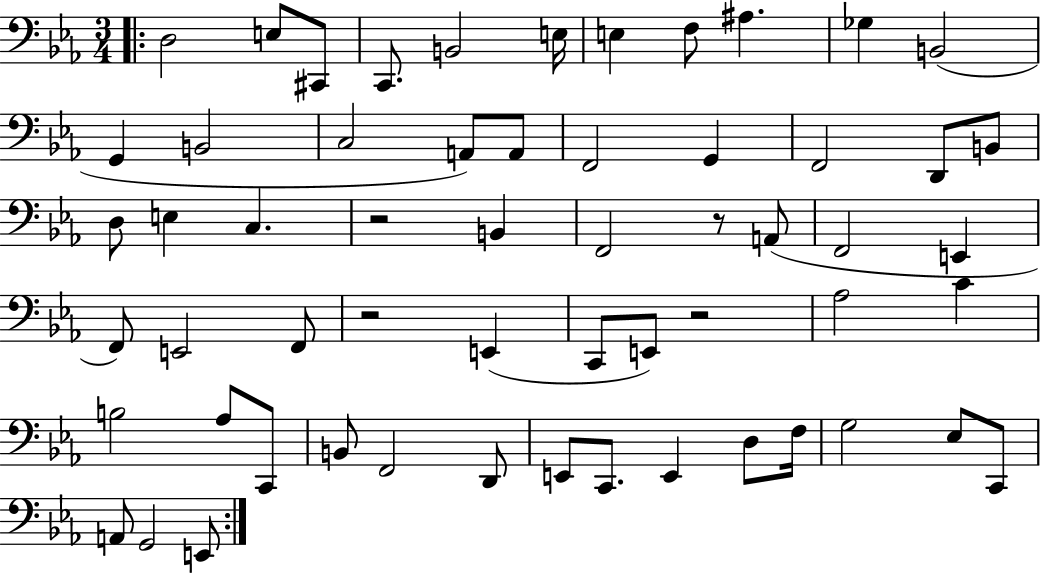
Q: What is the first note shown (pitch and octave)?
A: D3